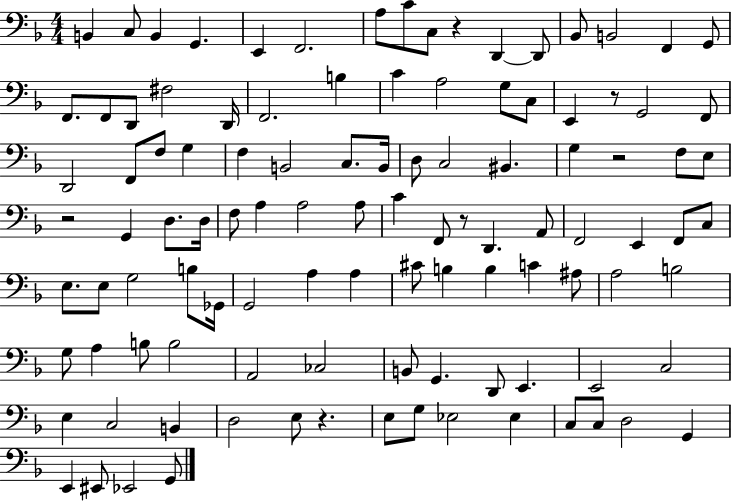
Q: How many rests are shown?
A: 6